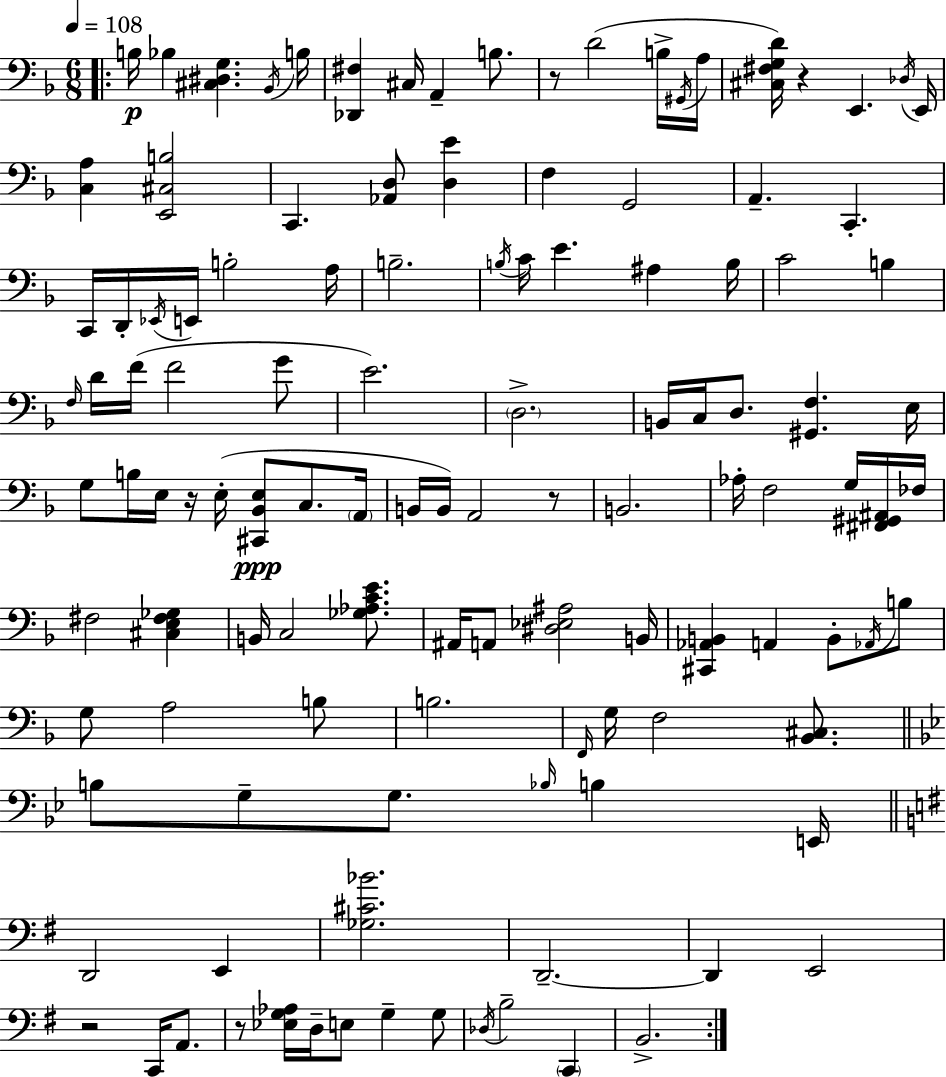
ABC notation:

X:1
T:
M:6/8
L:1/8
Q:1/4=108
K:Dm clef=bass
|: !p!=B,/2 _B,2 [^C,^D,G,]3 {/_B,,/2} =B,/2 | [_D,,^F,]2 ^C,/2 !tenuto!A,,2 =B,3/2 | z (D4 !accent!=B,/2 {/^G,,/2} A,/2 | [^C,^F,G,D]/2) z2 E,,3 {/_D,/2} E,,/2 |
[C,A,]2 [E,,^C,=B,]4 | C,,3 [_A,,D,] [D,E]2 | F,2 G,,4 | !tenuto!A,,3 .C,,3 |
C,,/2 .D,,/2 {/_E,,/2} =E,,/2 .=B,4 A,/2 | !tenuto!=B,6 | {/=B,/2} C/2 E3 ^A,2 =B,/2 | C4 =B,2 |
{F,/2} D/2 (F/2 F4 G | E6) | !accent!D,6 | =B,,/2 C,/2 D,3/2 [^G,,F,]3 E,/2 |
G, =B,/2 E,/2 z/2 (.E,/2 !ppp![^C,,_B,,E,] =C,3/2 A,,/2 | =B,,/2 =B,,/2) A,,4 z | =B,,6 | ._A,/2 F,4 G,/2 [^F,,^G,,^A,,]/2 _F,/2 |
^F,4 [^C,E,^F,_G,]2 | =B,,/2 C,4 [_G,_A,CE]3/2 | ^A,,/2 =A,, [^D,_E,^A,]4 =B,,/2 | [^C,,_A,,=B,,]2 =A,,2 .=B,, {/_A,,/2} =B, |
G, A,4 =B, | =B,6 | {F,,/2} G,/2 F,4 [B,,^C,]3/2 ||
K:Bb clef=bass
=B, !tenuto!G, G,3/2 {_B,/2} =B,2 =E,,/2 ||
K:Em clef=bass
D,,4 E,,2 | [_G,^C_B]6 | !tenuto!D,,6- | D,,2 E,,4 |
z4 C,,/2 A,,3/2 | z [_E,G,_A,]/2 !tenuto!D,/2 =E, !tenuto!G,2 G, | {/_D,/2} !tenuto!B,4 C,,2 | !accent!B,,6 :|